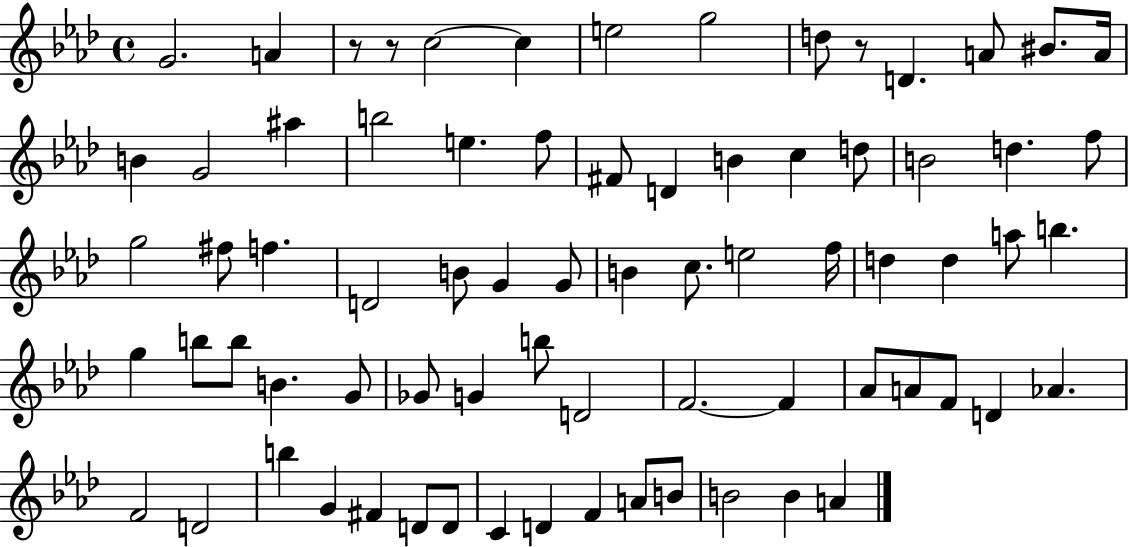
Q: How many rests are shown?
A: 3